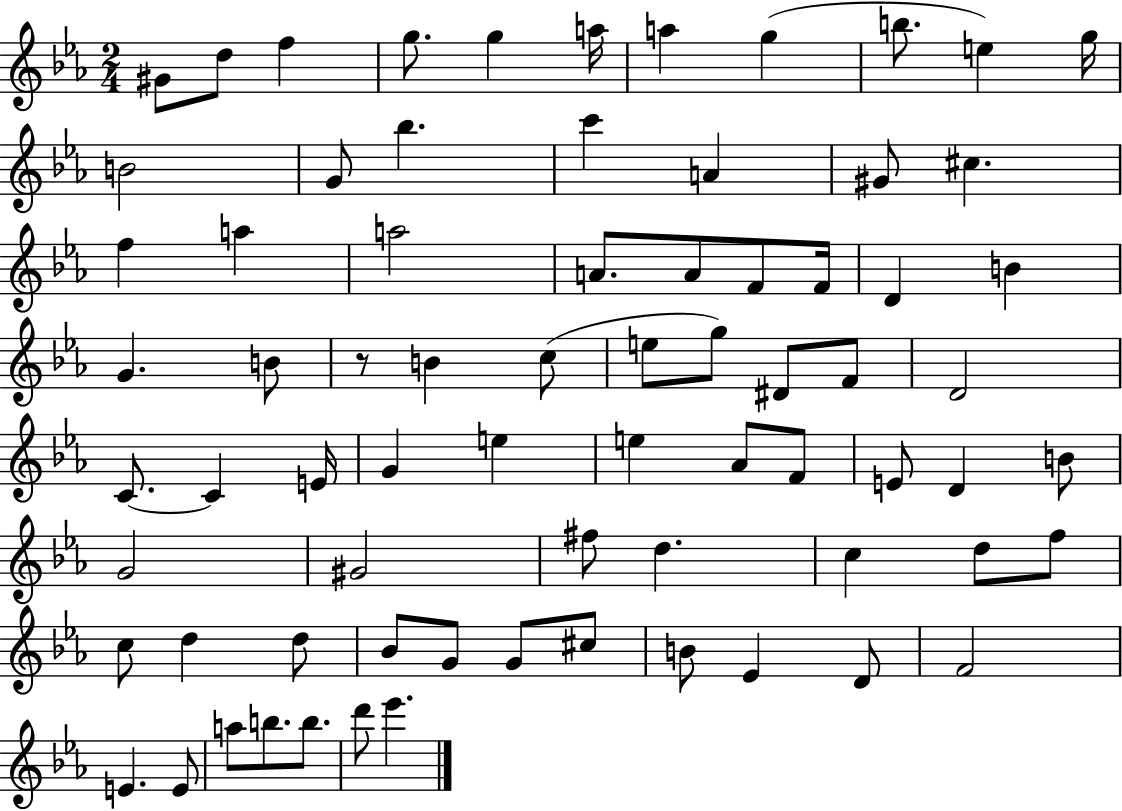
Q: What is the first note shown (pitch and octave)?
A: G#4